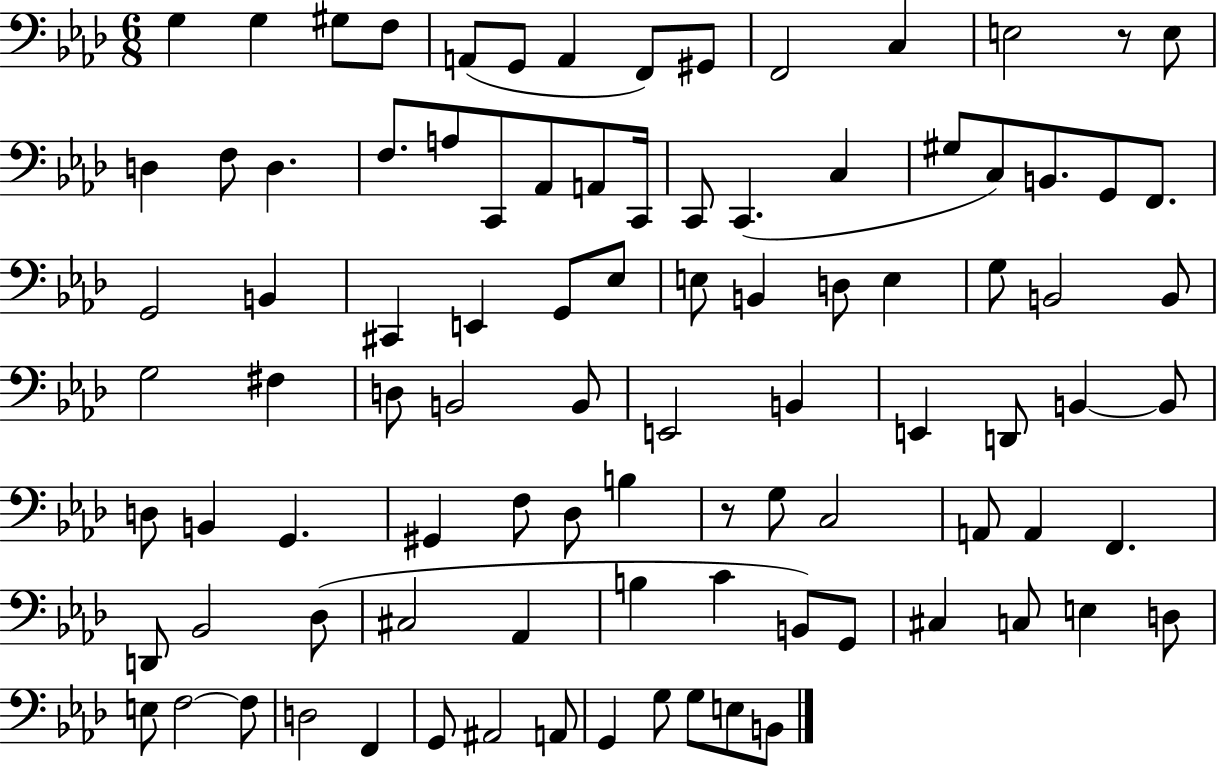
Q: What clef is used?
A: bass